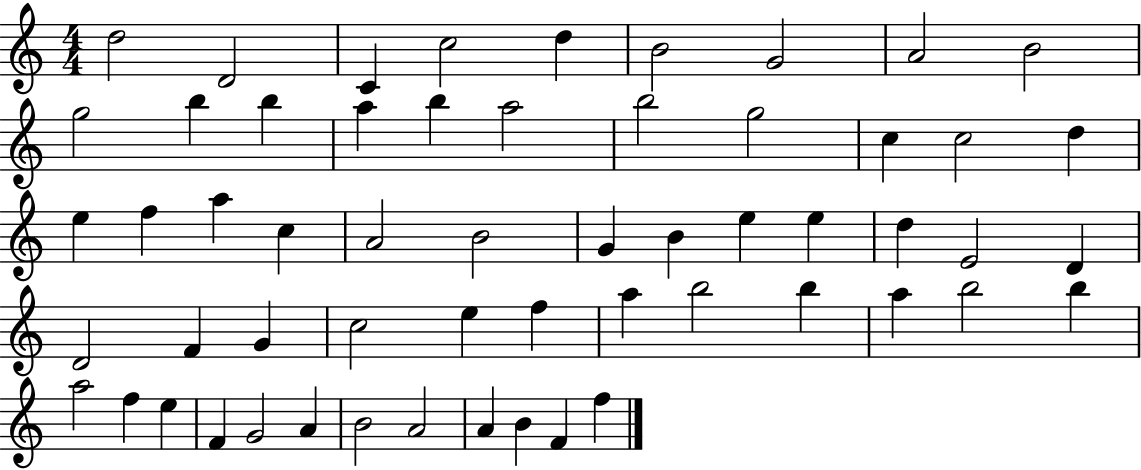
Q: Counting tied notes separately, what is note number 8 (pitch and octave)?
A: A4